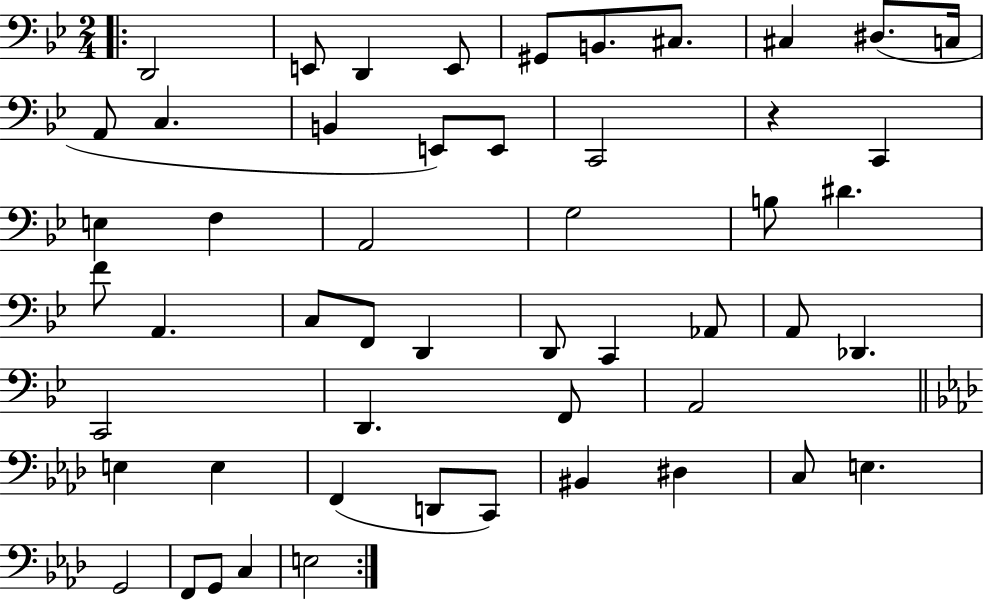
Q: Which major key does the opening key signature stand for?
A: Bb major